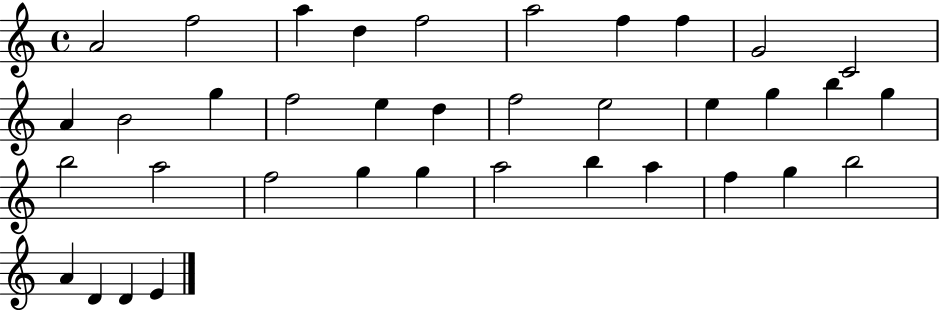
A4/h F5/h A5/q D5/q F5/h A5/h F5/q F5/q G4/h C4/h A4/q B4/h G5/q F5/h E5/q D5/q F5/h E5/h E5/q G5/q B5/q G5/q B5/h A5/h F5/h G5/q G5/q A5/h B5/q A5/q F5/q G5/q B5/h A4/q D4/q D4/q E4/q